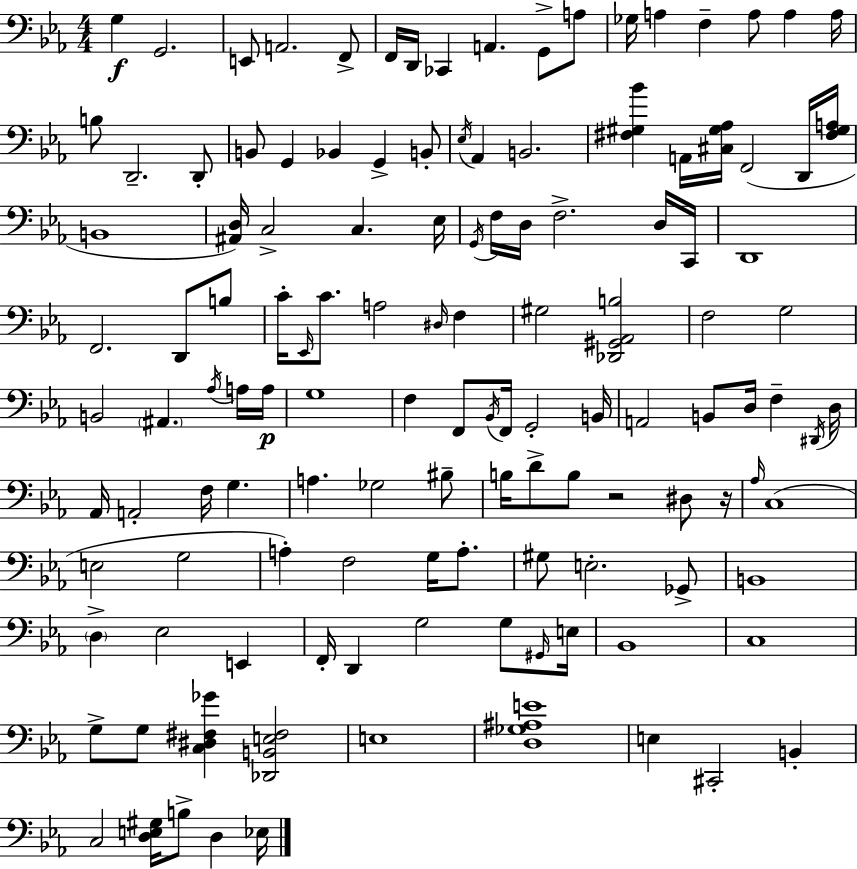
X:1
T:
M:4/4
L:1/8
K:Cm clef=bass
!f!G,2 G,,6 | =E,, =A,,6 !accent!F,, | F,,/2 D,,/2 _C,,2 =A,,3 !accent!G,, =A, | _G,/2 =A,2 !tenuto!F,2 =A, =A,2 =A,/2 |
=B, !tenuto!D,,6 .D,, | =B,, G,,2 _B,,2 !accent!G,,2 .=B,, | {/E,/2} A,,2 =B,,6 | [^F,^G,B]2 =A,,/2 [^C,^G,_A,]/2 (=F,,4 D,,/2 [^F,^G,=A,]/2 |
=B,,8 | [^A,,D,]/2) !accent!C,4 C,3 E,/2 | {/G,,/2} F,/2 D,/2 !accent!F,6 D,/2 C,,/2 | D,,8 |
F,,6 D,, =B, | .C/2 {E,,/2} C3/2 =A,4 {^D,/2} F,2 | ^G,4 [_D,,^G,,A,,=B,]4 | F,4 G,4 |
=B,,4 ^A,,3 {/_A,/2} =A,/2 !p!=A,/2 | G,8 | F,2 F,, {/B,,/2} F,,/2 .G,,4 =B,,/2 | =A,,4 =B,, D,/2 !tenuto!F,2 {/^D,,/2} =D,/2 |
A,,/2 .=A,,4 F,/2 G,3 | =A,3 _G,4 !tenuto!^B, | =B,/2 !accent!D =B, z4 ^D, z/2 | {A,/2} (C,8 |
=E,4 G,4 | .=A,2) F,4 G,/2 .=A,3/2 | ^G, .=E,6 !accent!_G,, | =B,,8 |
!accent!D,2 E,4 =E,,2 | .F,,/2 D,,2 G,4 G, {^G,,/2} =E,/2 | B,,8 | C,8 |
!accent!G, G, [C,^D,^F,_G]2 [_D,,=B,,=E,^F,]4 | =E,8 | [D,_G,^A,=E]8 | =E,2 .^C,,4 .=B,,2 |
C,4 [D,=E,^G,]/2 !accent!=B, D,2 _E,/2 |]